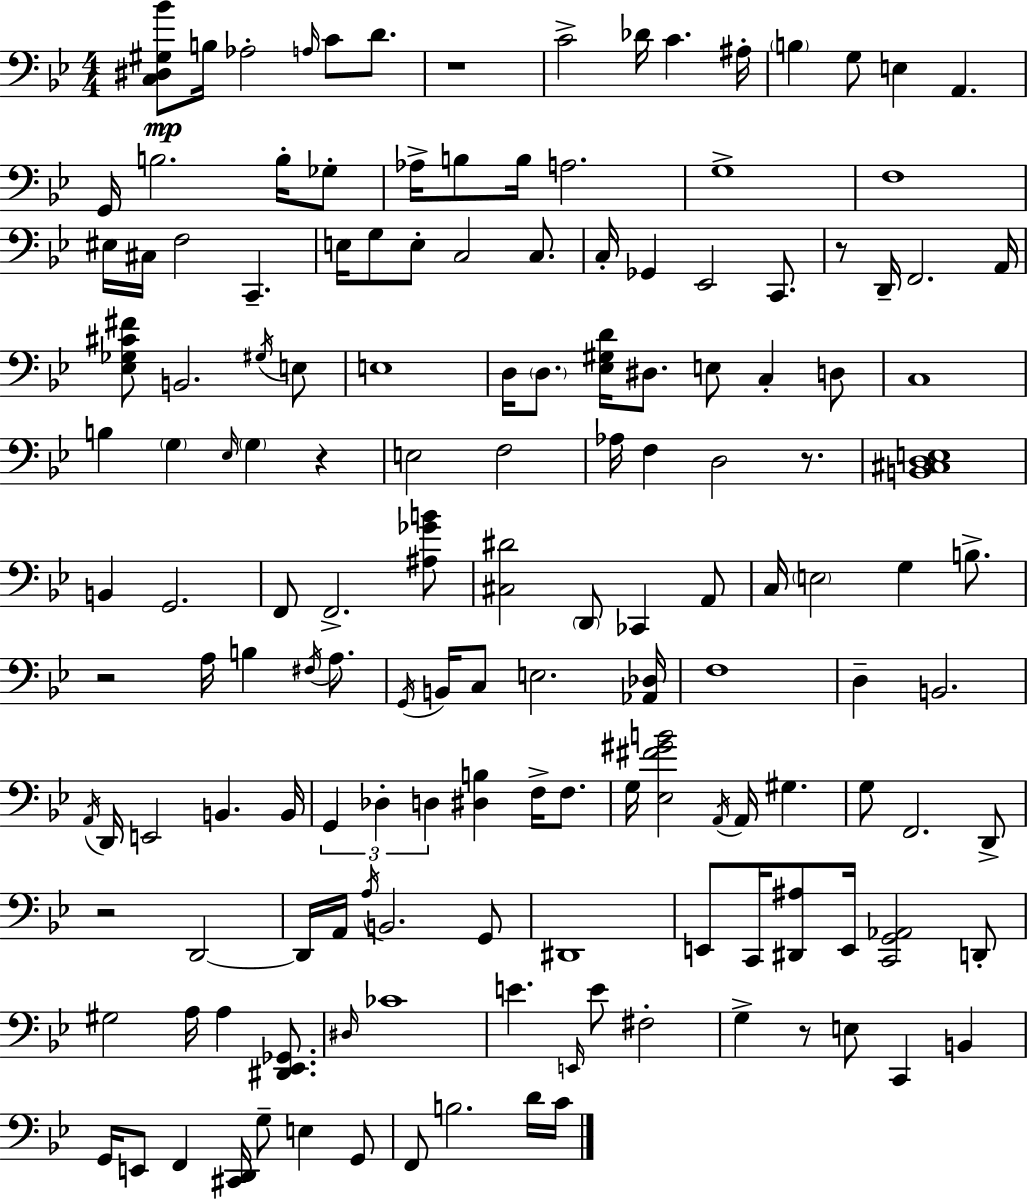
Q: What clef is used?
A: bass